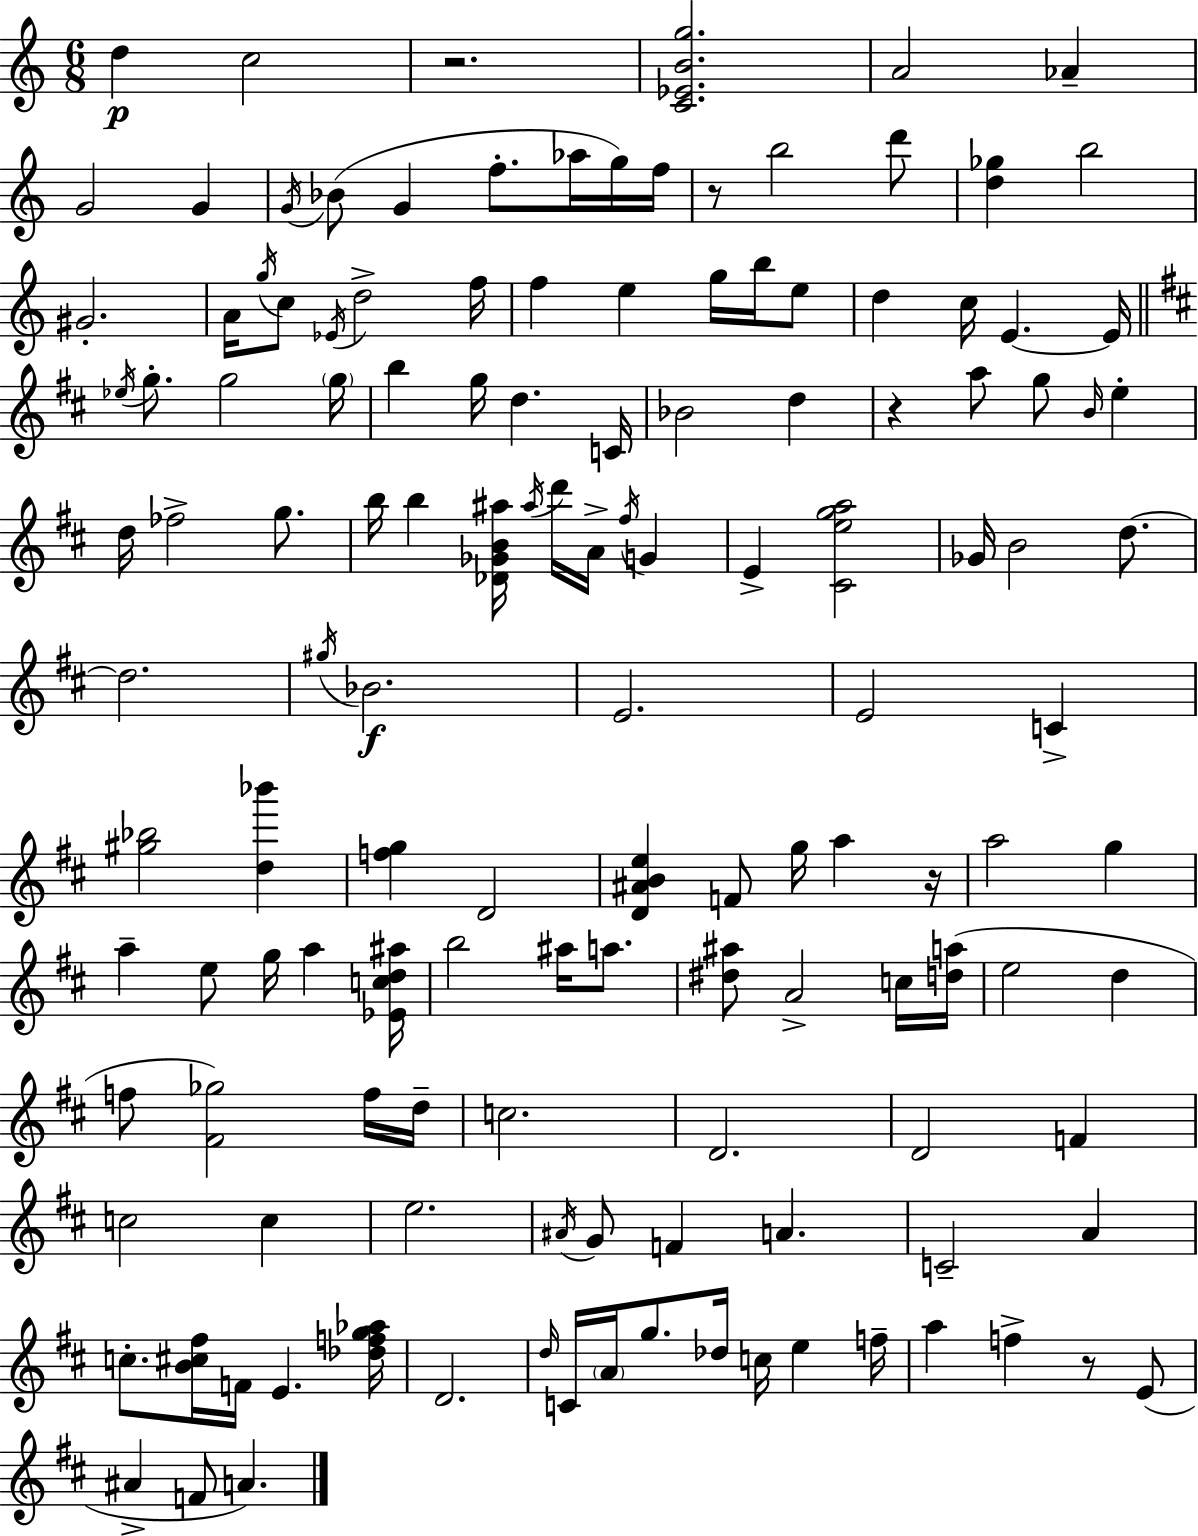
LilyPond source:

{
  \clef treble
  \numericTimeSignature
  \time 6/8
  \key c \major
  d''4\p c''2 | r2. | <c' ees' b' g''>2. | a'2 aes'4-- | \break g'2 g'4 | \acciaccatura { g'16 } bes'8( g'4 f''8.-. aes''16 g''16) f''16 | r8 b''2 d'''8 | <d'' ges''>4 b''2 | \break gis'2.-. | a'16 \acciaccatura { g''16 } c''8 \acciaccatura { ees'16 } d''2-> f''16 | f''4 e''4 g''16 b''16 e''8 | d''4 c''16 e'4.~ e'16 | \break \bar "||" \break \key d \major \acciaccatura { ees''16 } g''8.-. g''2 \parenthesize g''16 | b''4 g''16 d''4. c'16 | bes'2 d''4 | r4 a''8 g''8 \grace { b'16 } e''4-. | \break d''16 fes''2-> g''8. | b''16 b''4 <des' ges' b' ais''>16 \acciaccatura { ais''16 } d'''16 a'16-> \acciaccatura { fis''16 } g'4 | e'4-> <cis' e'' g'' a''>2 | ges'16 b'2 d''8.~ | \break d''2. | \acciaccatura { gis''16 }\f bes'2. | e'2. | e'2 c'4-> | \break <gis'' bes''>2 <d'' bes'''>4 | <f'' g''>4 d'2 | <d' ais' b' e''>4 f'8 g''16 a''4 r16 | a''2 g''4 | \break a''4-- e''8 g''16 a''4 <ees' c'' d'' ais''>16 | b''2 ais''16 a''8. | <dis'' ais''>8 a'2-> c''16 <d'' a''>16( | e''2 d''4 | \break f''8 <fis' ges''>2) f''16 d''16-- | c''2. | d'2. | d'2 f'4 | \break c''2 c''4 | e''2. | \acciaccatura { ais'16 } g'8 f'4 a'4. | c'2-- a'4 | \break c''8.-. <b' cis'' fis''>16 f'16 e'4. <des'' f'' g'' aes''>16 | d'2. | \grace { d''16 } c'16 \parenthesize a'16 g''8. des''16 c''16 e''4 f''16-- | a''4 f''4-> r8 e'8( | \break ais'4-> f'8 a'4.) | \bar "|."
}